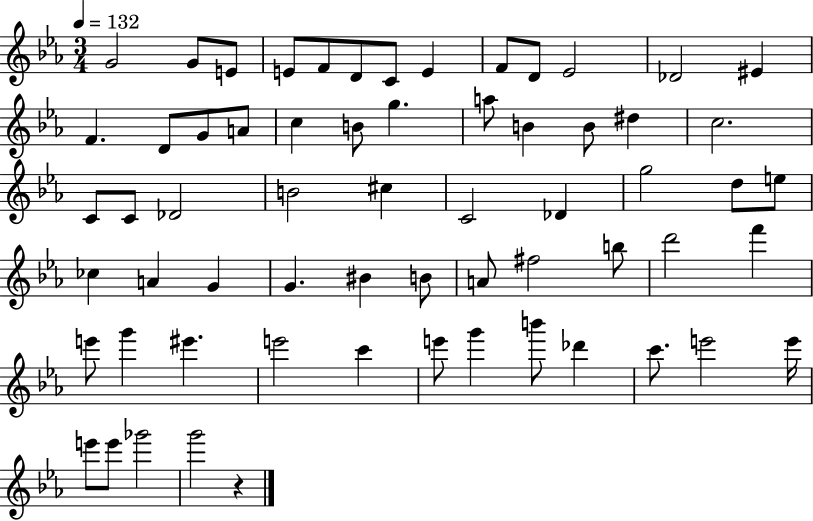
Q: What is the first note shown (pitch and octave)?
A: G4